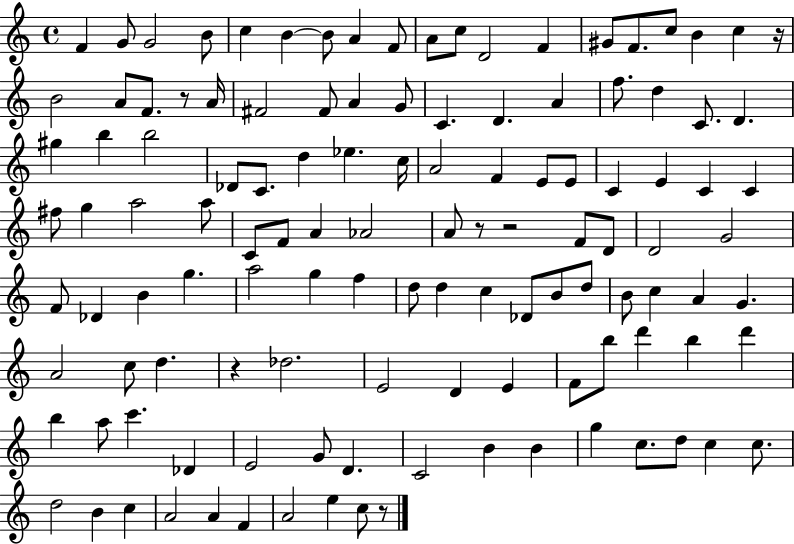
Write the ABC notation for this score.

X:1
T:
M:C
L:1/8
K:C
F2 G G4 B | c2 B2- B A2 F | A c D4 F2 | ^G F3/2 c B2 c2 z/2 |
B4 A F3/2 z A/2 | ^F4 ^F A2 G | C3 D3 A2 | f3/2 d2 C3/2 D3 |
^g2 b2 b4 | _D C3/2 =d2 _e3 c/2 | A4 F2 E E | C2 E2 C2 C2 |
^f g2 a4 a | C F A2 _A4 | A z z4 F D | D4 G4 |
F _D2 B2 g3 | a4 g2 f2 | d d2 c2 _D B =d | B c2 A2 G3 |
A4 c d3 | z2 _d6 | E4 D2 E2 | F b d'2 b2 d'2 |
b2 a c'3 _D2 | E4 G D3 | C4 B2 B2 | g2 c3/2 d c2 c3/2 |
d4 B2 c2 | A4 A2 F2 | A4 e2 c z |]